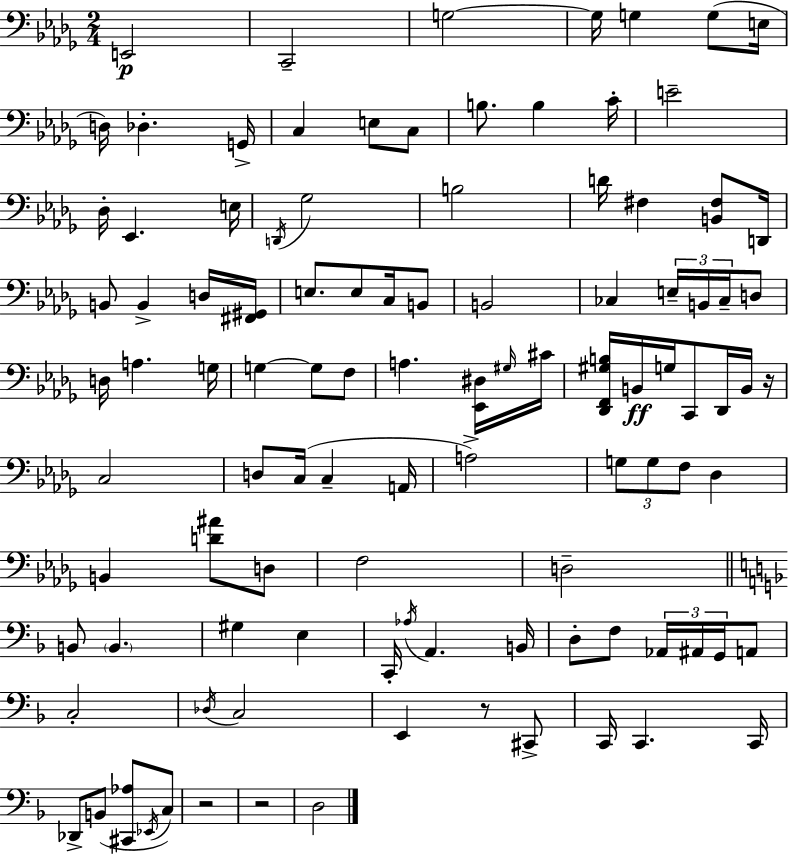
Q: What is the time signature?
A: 2/4